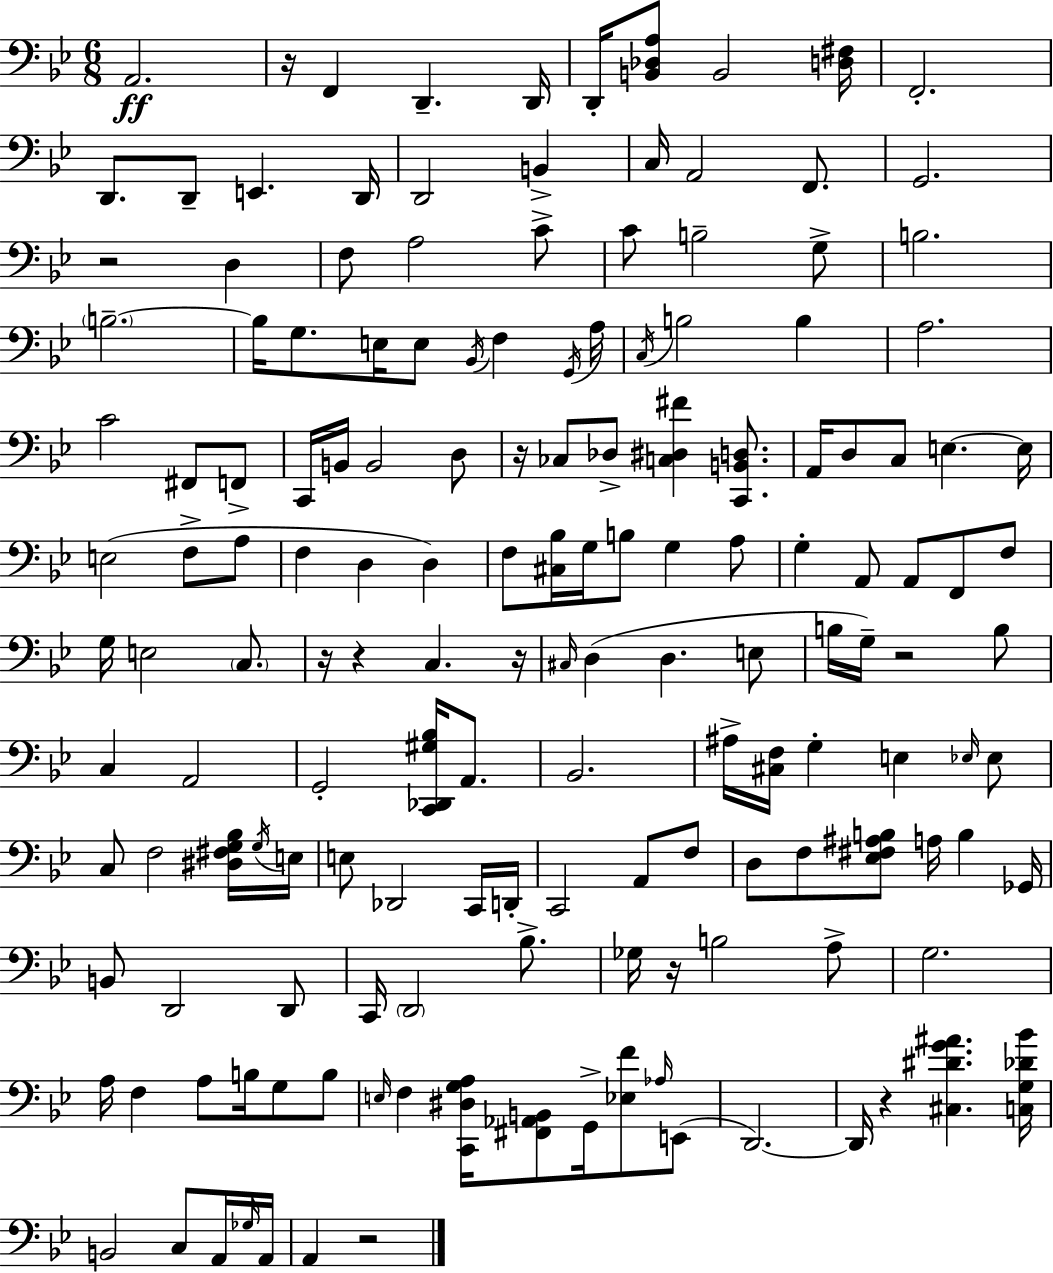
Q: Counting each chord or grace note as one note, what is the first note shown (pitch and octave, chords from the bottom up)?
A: A2